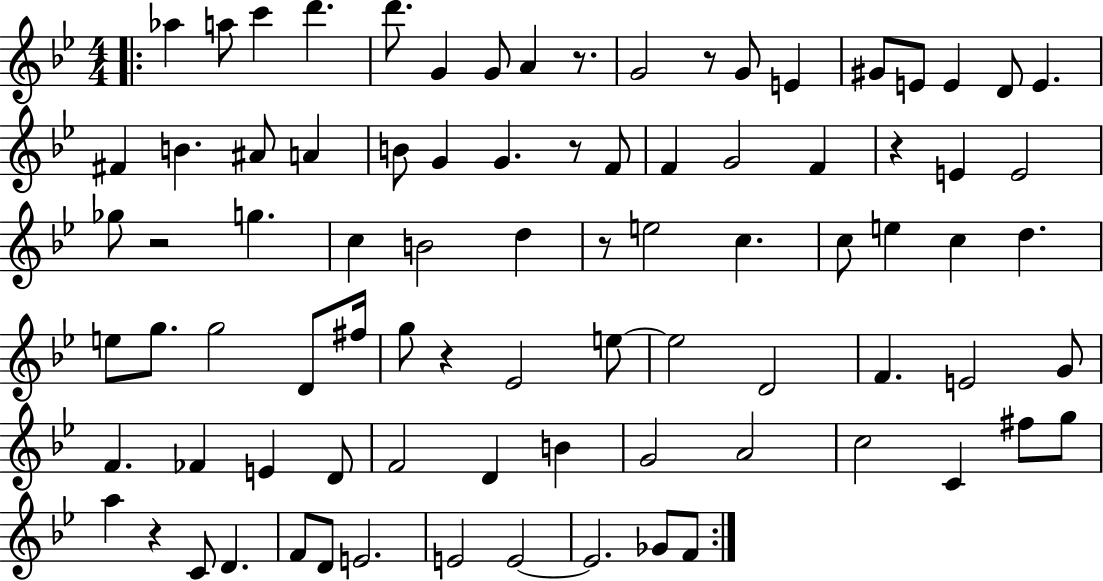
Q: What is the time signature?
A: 4/4